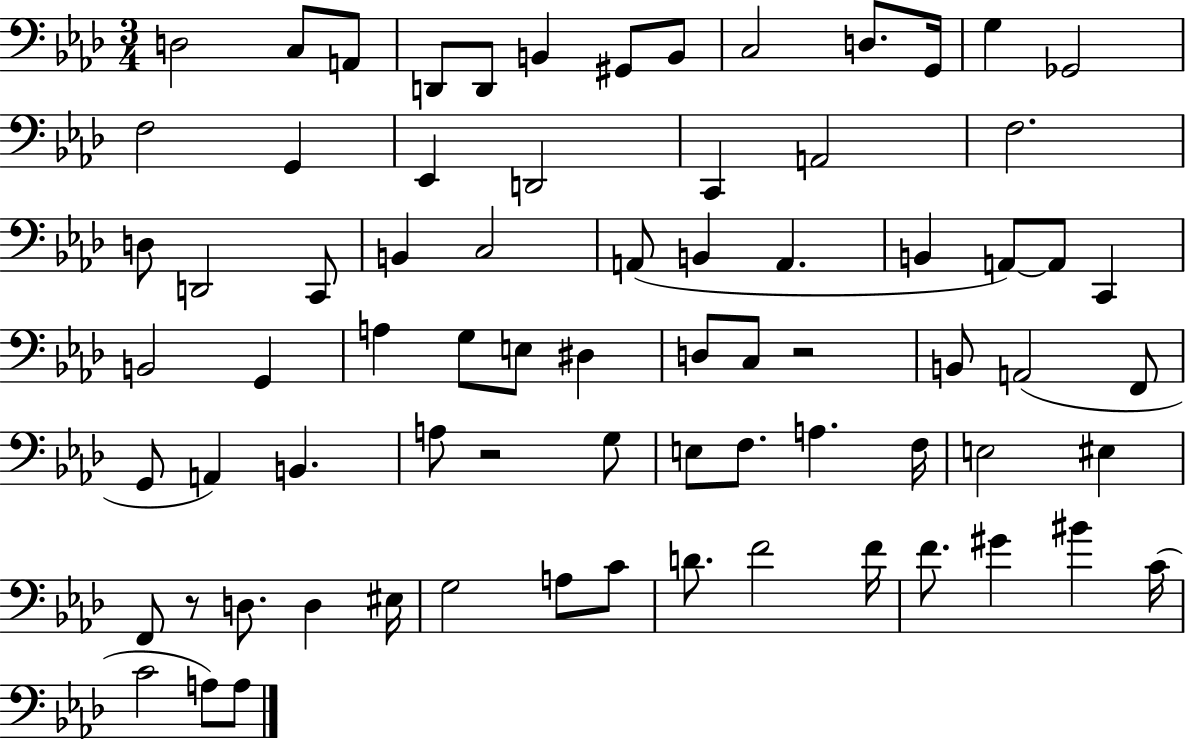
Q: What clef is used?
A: bass